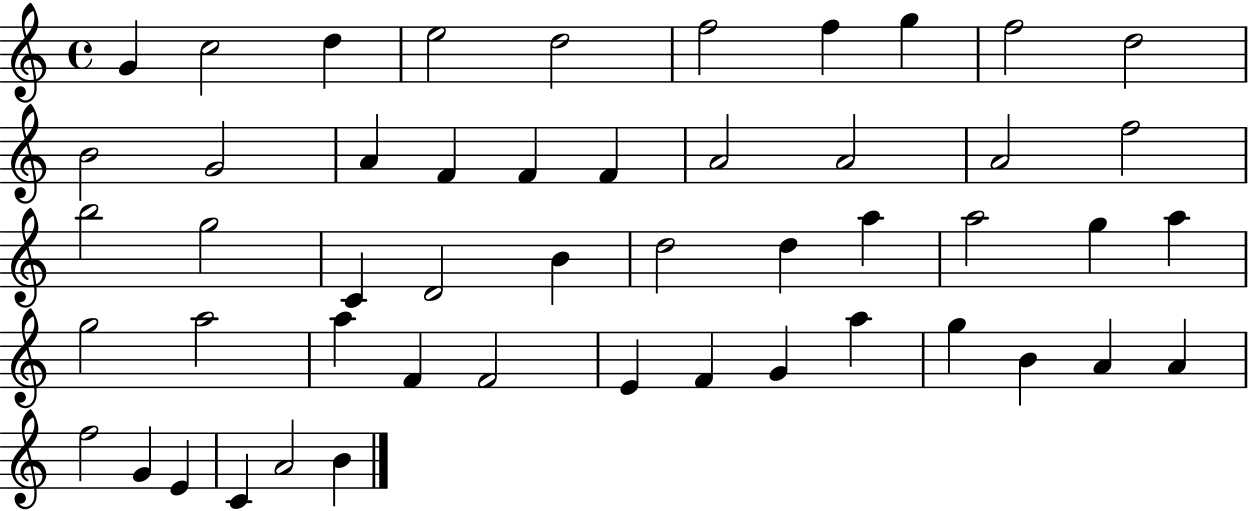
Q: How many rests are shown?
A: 0